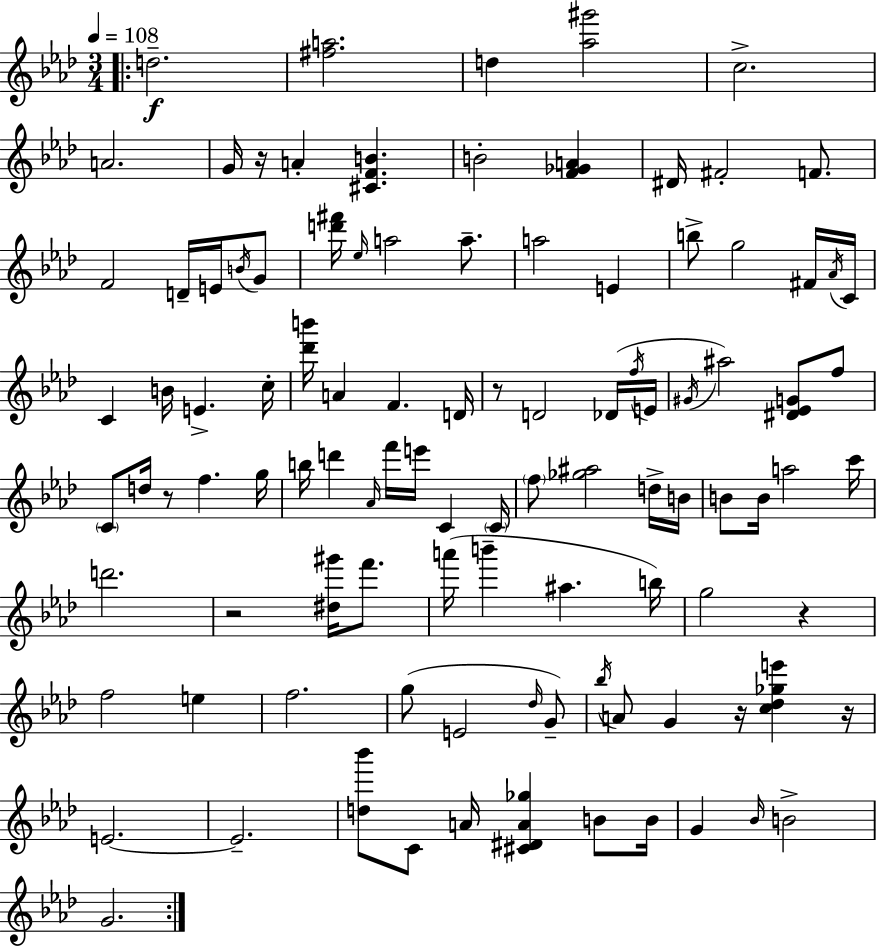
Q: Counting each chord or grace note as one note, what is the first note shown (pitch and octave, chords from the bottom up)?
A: D5